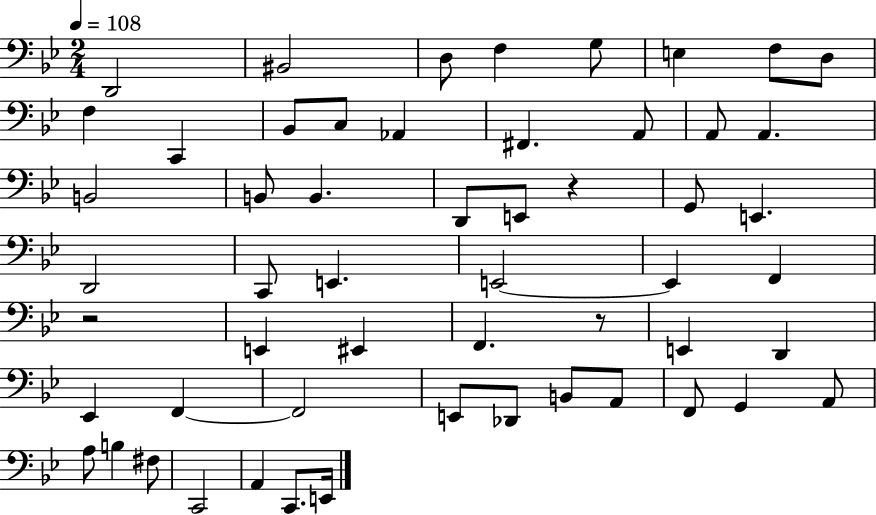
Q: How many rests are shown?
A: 3